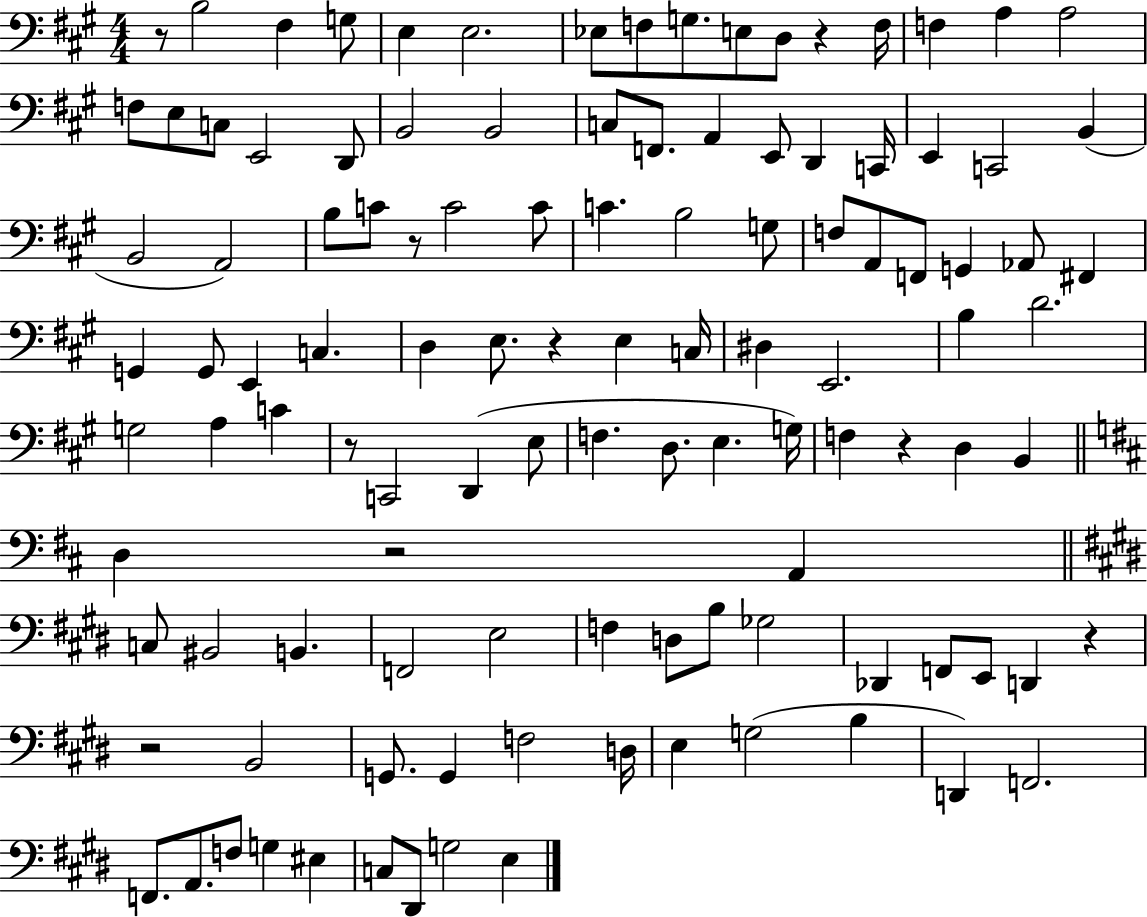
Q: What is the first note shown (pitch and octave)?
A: B3